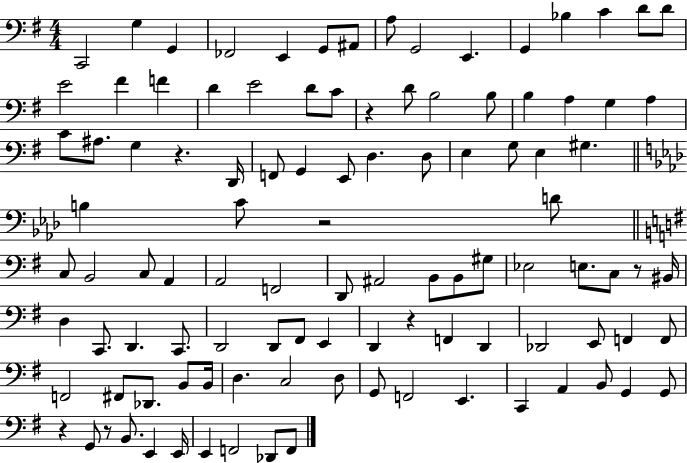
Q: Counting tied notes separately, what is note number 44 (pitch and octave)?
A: C4